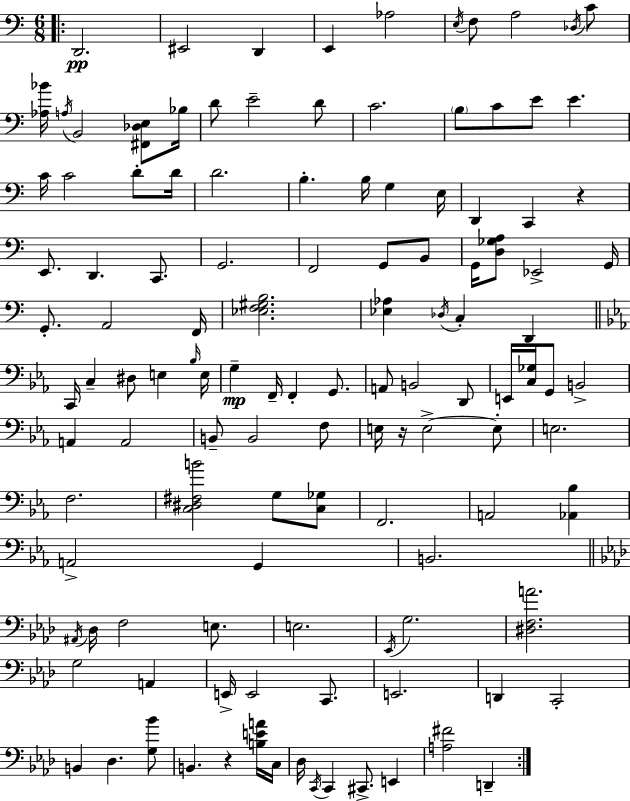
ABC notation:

X:1
T:
M:6/8
L:1/8
K:C clef=bass
|: !pp!D,,6 | ^E,,4 D,,2 | E,,2 _A,4 | {/E,/2} F, A,4 {/_D,/2} C |
[_A,_B]/2 {/=A,/2} =B,,4 [^F,,_D,E,] _B,/2 | D !tenuto!E4 D | C6 | B, C E E3 |
C/2 C4 .D D/2 | D6 | .B,3 B,/2 G,2 E,/2 | D,,2 C,,2 z2 |
E,,3/2 D,,3 C,,3/2 | G,,6 | F,,4 G,, B,, | G,,/2 [D,_G,A,] !accent!_E,,4 =G,,/2 |
.G,,3/2 A,,4 F,,/2 | [_E,F,^G,B,]6 | [_E,_A,]2 {/_D,/2} .C,2 =D,,2 ||
K:Eb clef=bass
C,,/2 !tenuto!C,2 ^D, =E,2 {B,/2} =E,/2 | !mp!!tenuto!G,2 !tenuto!F,,/2 .F,,2 G,,3/2 | =A,, =B,,4 D,, | =E,,/2 [C,_G,]/2 =G,, !accent!=B,,4 |
=A,,2 =A,,4 | !tenuto!=B,, =B,,4 F, | =E,/2 z/2 !accent!=E,4- .=E, | =E,6 |
F,6 | [C,^D,^F,=B]4 G, [C,_G,] | F,,6 | =A,,4 [_A,,B,]2 |
!accent!=A,,4 G,,2 | =B,,6 ||
K:Fm clef=bass
{/^A,,/2} D,/2 F,4 =E,3/2 | =E,6 | {/E,,/2} G,6 | [^D,F,=A]6 |
G,4 =A,,2 | !accent!=E,,/2 =E,,4 C,,3/2 | =E,,6 | =D,,2 .C,,4 |
=B,,2 D,3 [G,_B] | =B,,3 z2 [=B,=E=A]/2 C,/2 | D,/2 {/C,,/2} C,,2 !accent!^C,,3/2 =E,,2 | [=A,^F]4 !tenuto!=D,,2 :|